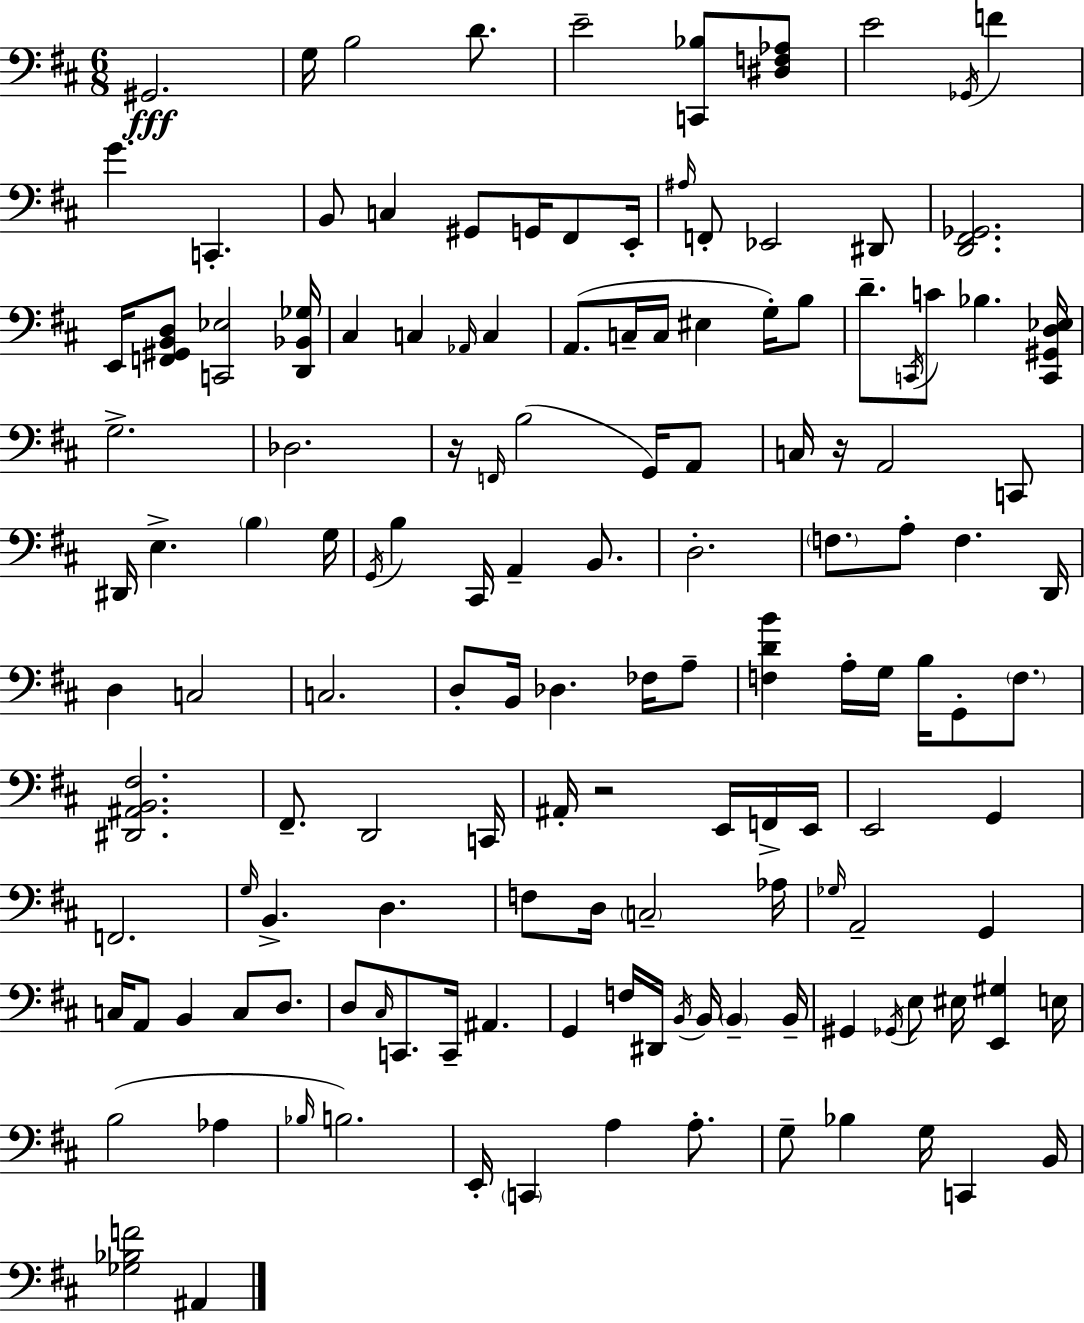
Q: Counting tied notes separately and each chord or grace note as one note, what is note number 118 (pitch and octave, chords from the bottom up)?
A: G#2